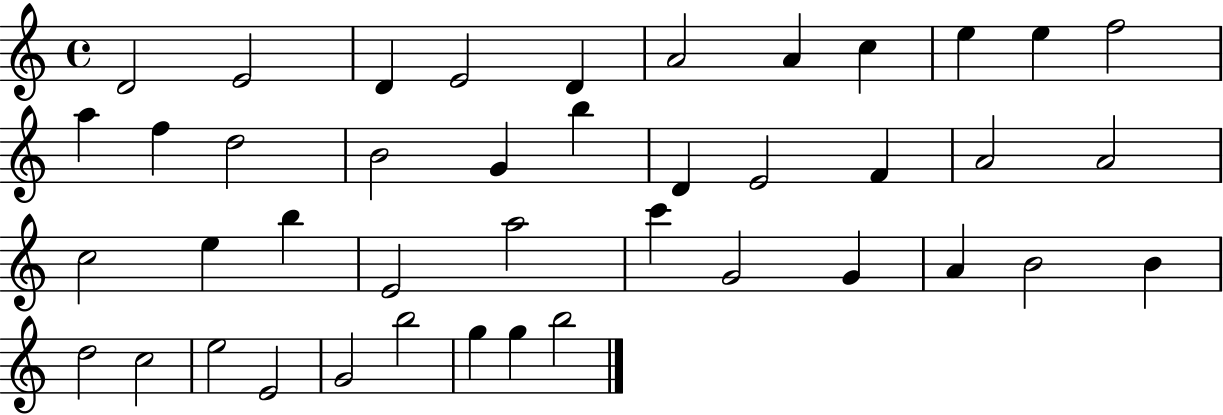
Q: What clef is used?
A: treble